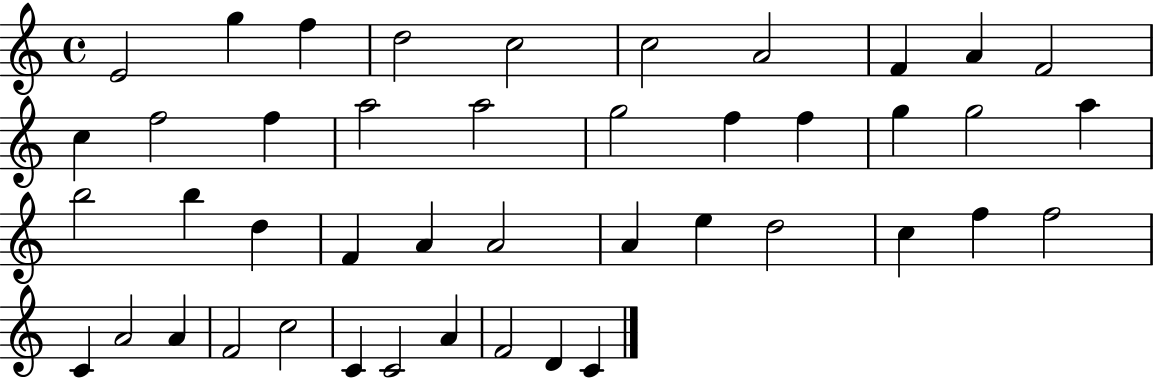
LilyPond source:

{
  \clef treble
  \time 4/4
  \defaultTimeSignature
  \key c \major
  e'2 g''4 f''4 | d''2 c''2 | c''2 a'2 | f'4 a'4 f'2 | \break c''4 f''2 f''4 | a''2 a''2 | g''2 f''4 f''4 | g''4 g''2 a''4 | \break b''2 b''4 d''4 | f'4 a'4 a'2 | a'4 e''4 d''2 | c''4 f''4 f''2 | \break c'4 a'2 a'4 | f'2 c''2 | c'4 c'2 a'4 | f'2 d'4 c'4 | \break \bar "|."
}